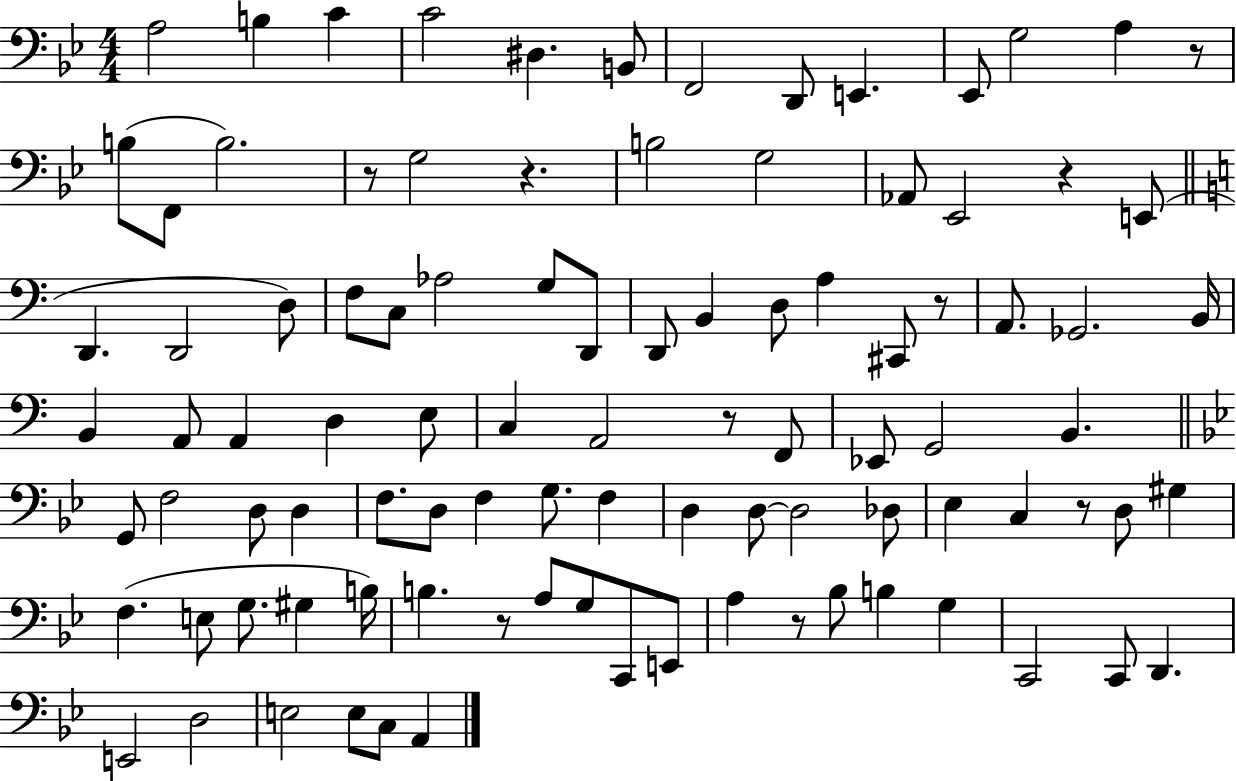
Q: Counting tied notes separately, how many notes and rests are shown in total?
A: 97